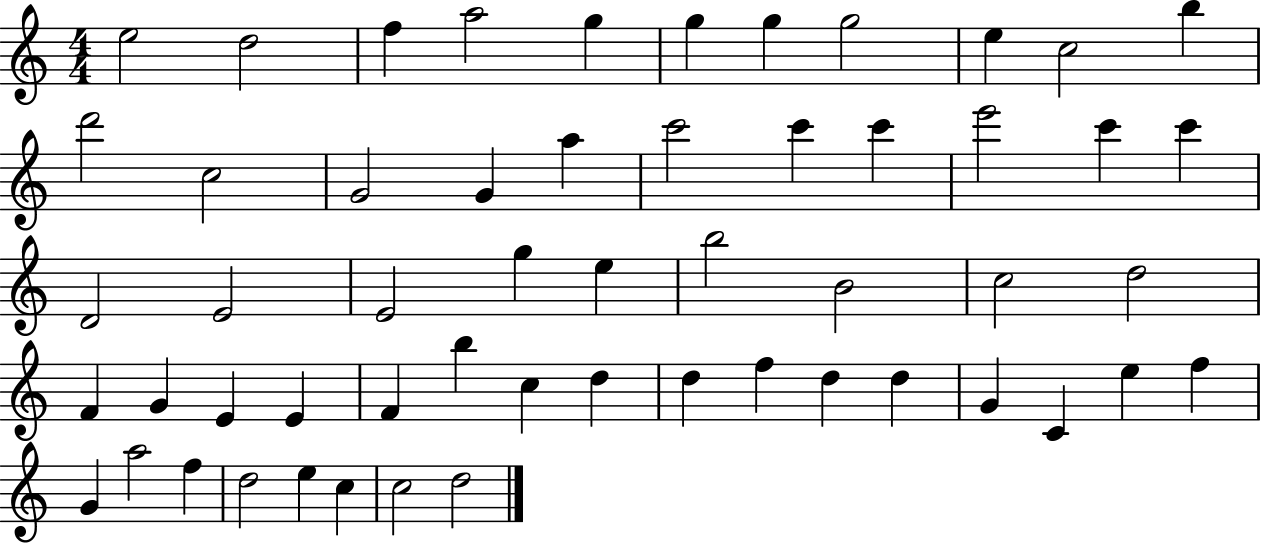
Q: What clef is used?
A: treble